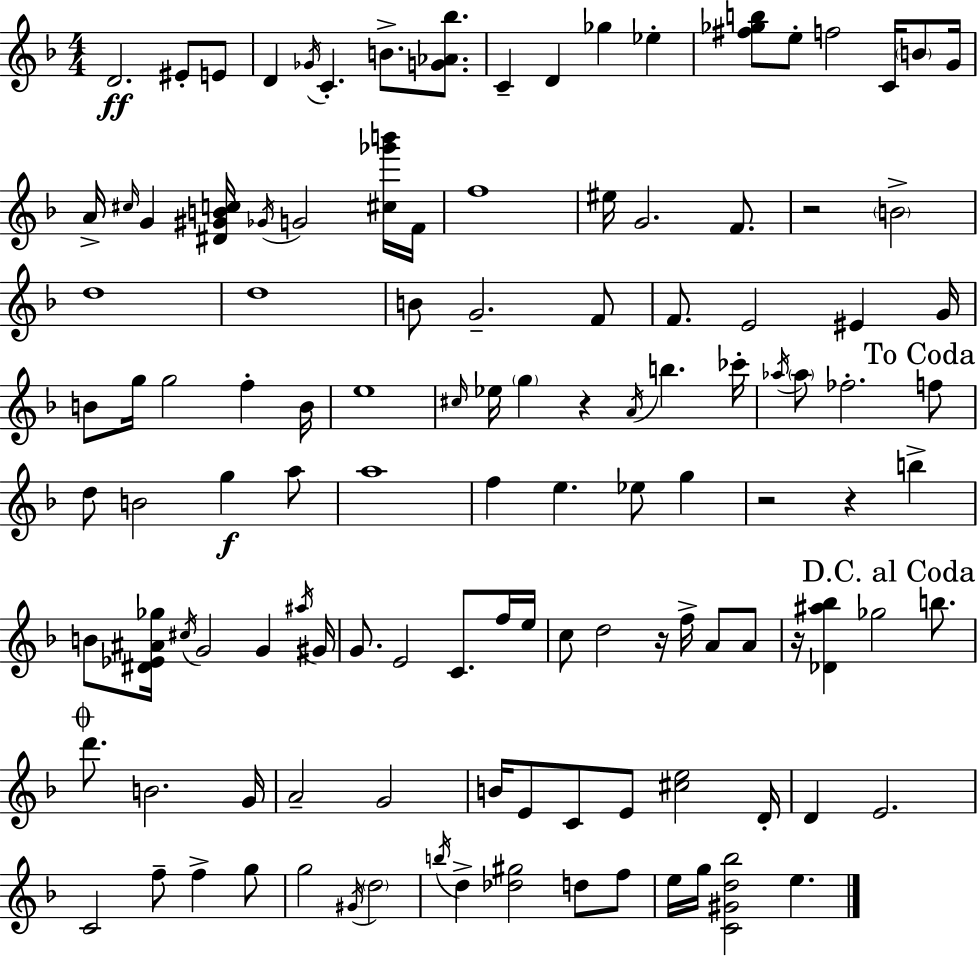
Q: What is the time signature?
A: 4/4